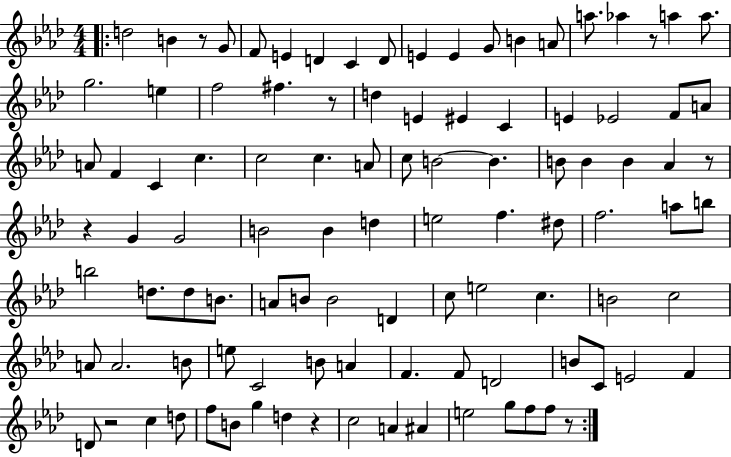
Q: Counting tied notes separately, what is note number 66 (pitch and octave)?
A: B4